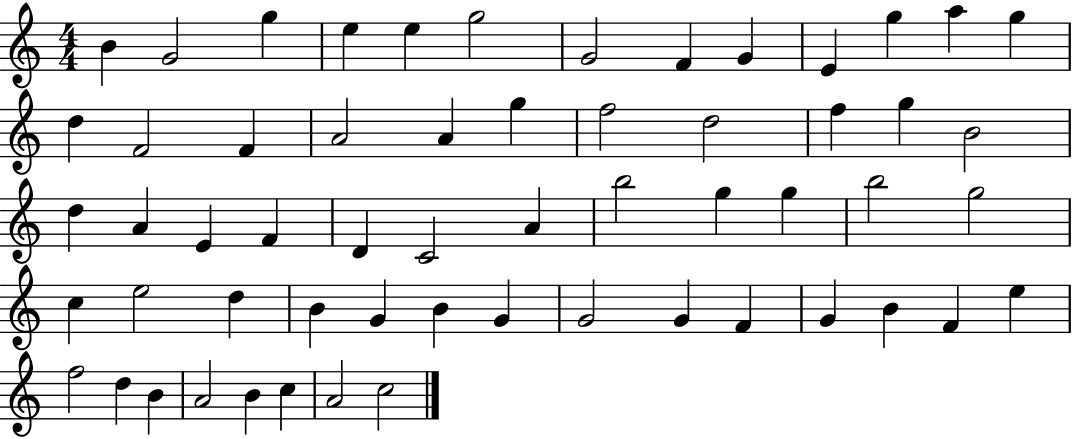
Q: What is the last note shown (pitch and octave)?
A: C5